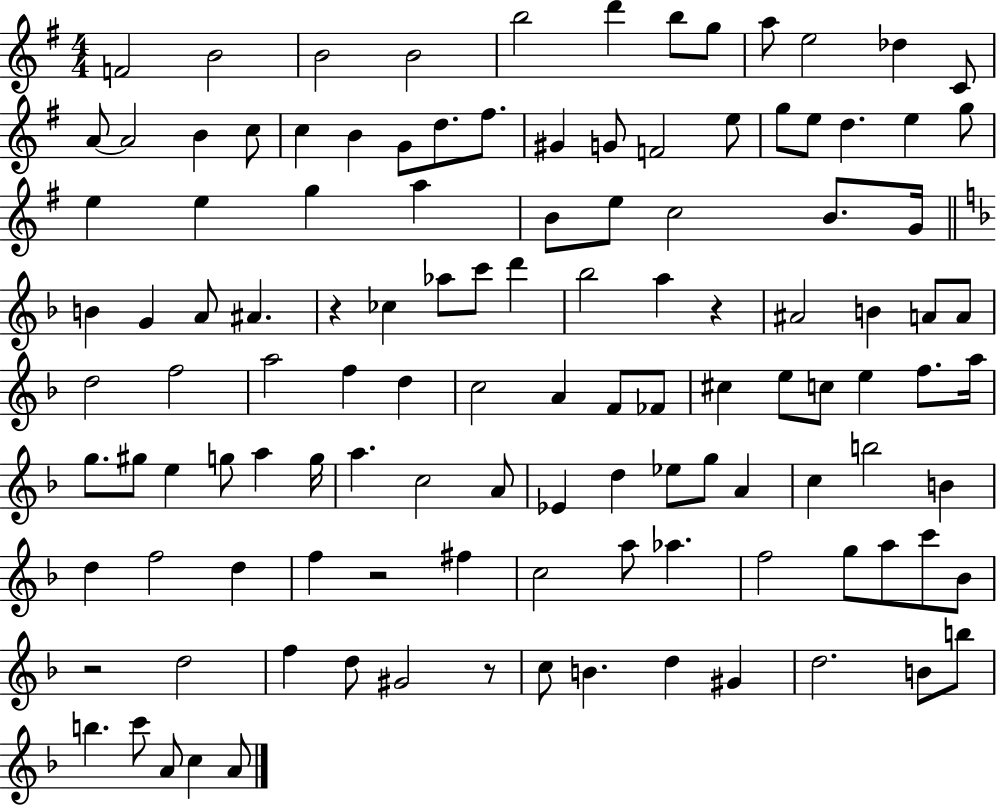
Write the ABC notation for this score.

X:1
T:
M:4/4
L:1/8
K:G
=F4 B4 | B4 B4 | b4 d'2 b g | a e4 _d2 C |
A- A4 B2 c | c2 B2 G d3/2 f3/2 | ^G2 =G =F4 e | g e d3 e2 g |
e2 e2 g2 a2 | B e c4 B3/2 G/2 ||
K:F
=B2 G2 A ^A3 | z2 _c2 _a =c' d'2 | b4 a2 z2 | ^A4 =B2 =A =A |
d4 f4 | a4 f2 d2 | c4 A2 F _F | ^c2 e =c e2 f3/2 a/2 |
g3/2 ^g e2 =g a2 =g/2 | a3 c4 A | _E2 d2 _e g A2 | c2 =b4 =B2 |
d2 f4 d2 | f2 z4 ^f2 | c4 a _a3 | f4 g a c' B |
z4 d4 | f2 d ^G4 z | c =B3 d2 ^G2 | d6 =B =b |
=b3 c' A c2 A |]